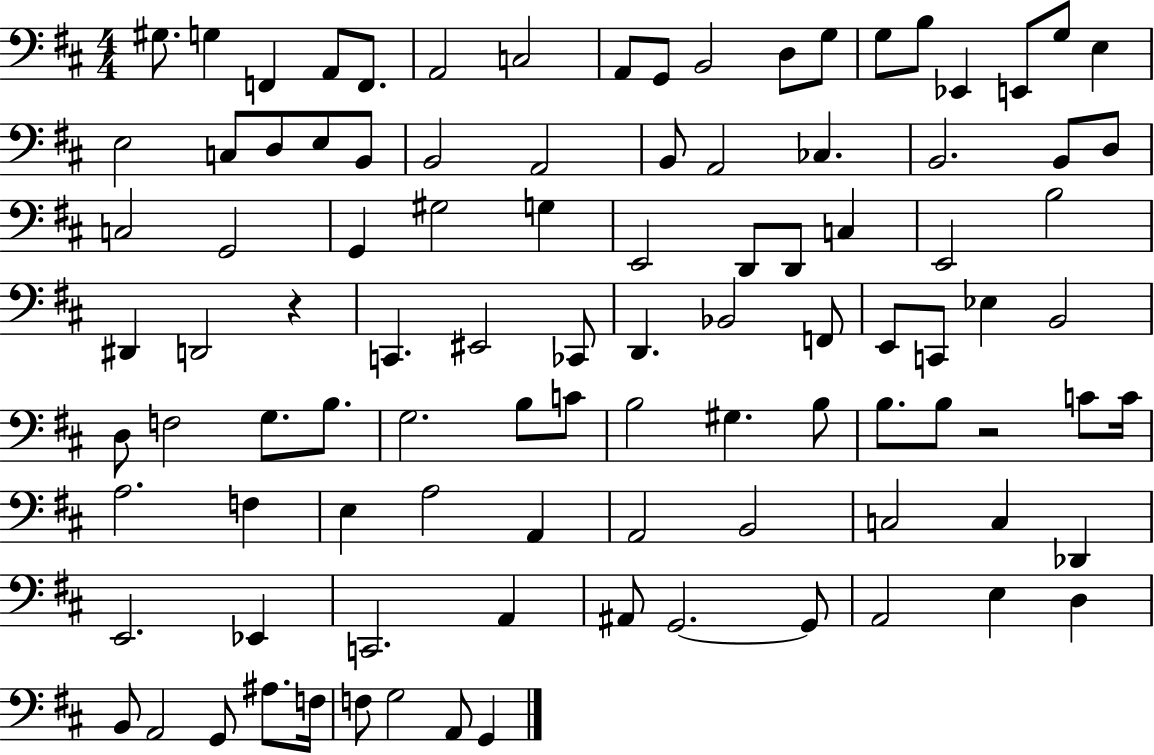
{
  \clef bass
  \numericTimeSignature
  \time 4/4
  \key d \major
  gis8. g4 f,4 a,8 f,8. | a,2 c2 | a,8 g,8 b,2 d8 g8 | g8 b8 ees,4 e,8 g8 e4 | \break e2 c8 d8 e8 b,8 | b,2 a,2 | b,8 a,2 ces4. | b,2. b,8 d8 | \break c2 g,2 | g,4 gis2 g4 | e,2 d,8 d,8 c4 | e,2 b2 | \break dis,4 d,2 r4 | c,4. eis,2 ces,8 | d,4. bes,2 f,8 | e,8 c,8 ees4 b,2 | \break d8 f2 g8. b8. | g2. b8 c'8 | b2 gis4. b8 | b8. b8 r2 c'8 c'16 | \break a2. f4 | e4 a2 a,4 | a,2 b,2 | c2 c4 des,4 | \break e,2. ees,4 | c,2. a,4 | ais,8 g,2.~ g,8 | a,2 e4 d4 | \break b,8 a,2 g,8 ais8. f16 | f8 g2 a,8 g,4 | \bar "|."
}